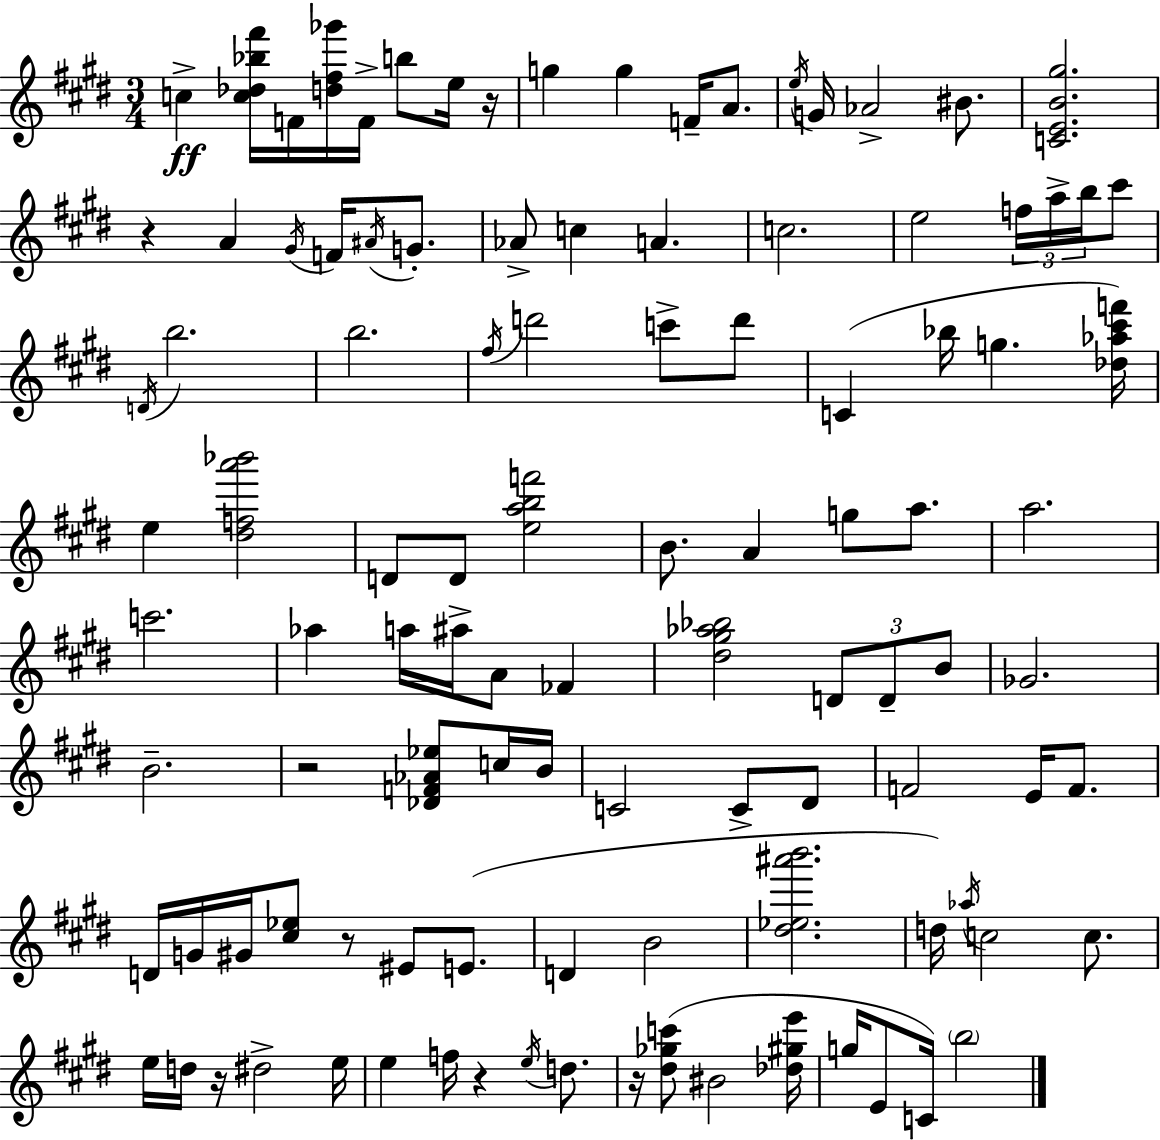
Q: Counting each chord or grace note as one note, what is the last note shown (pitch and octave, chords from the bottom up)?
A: B5